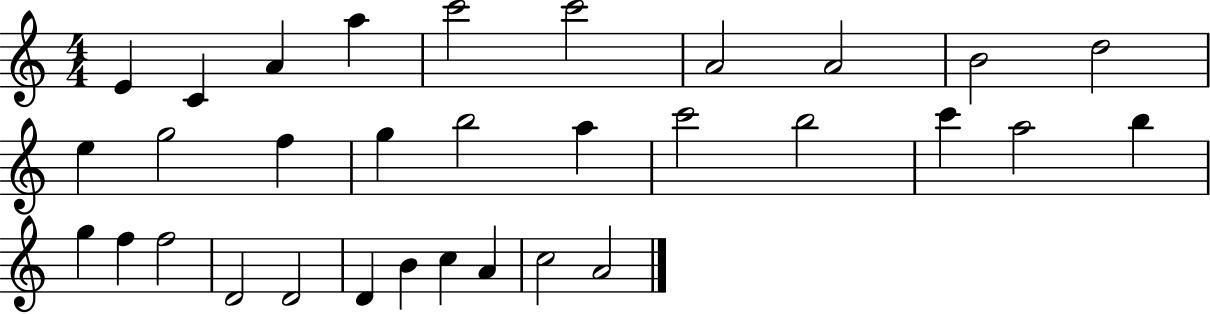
{
  \clef treble
  \numericTimeSignature
  \time 4/4
  \key c \major
  e'4 c'4 a'4 a''4 | c'''2 c'''2 | a'2 a'2 | b'2 d''2 | \break e''4 g''2 f''4 | g''4 b''2 a''4 | c'''2 b''2 | c'''4 a''2 b''4 | \break g''4 f''4 f''2 | d'2 d'2 | d'4 b'4 c''4 a'4 | c''2 a'2 | \break \bar "|."
}